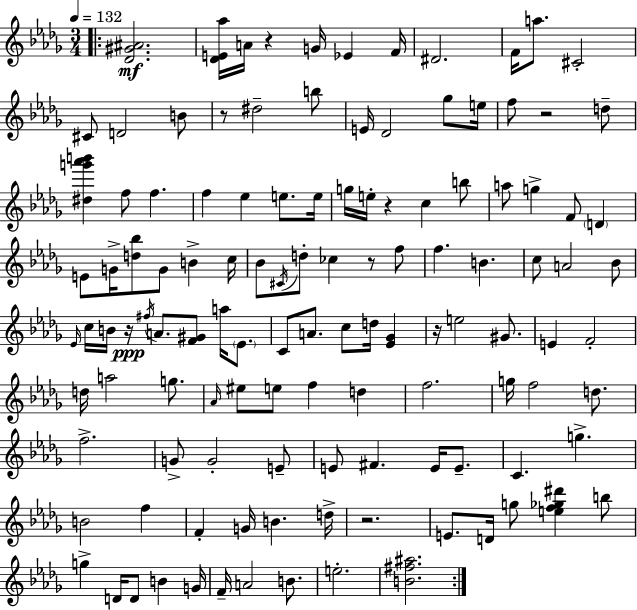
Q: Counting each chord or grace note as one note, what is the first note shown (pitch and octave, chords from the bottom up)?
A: [Db4,G#4,A#4]